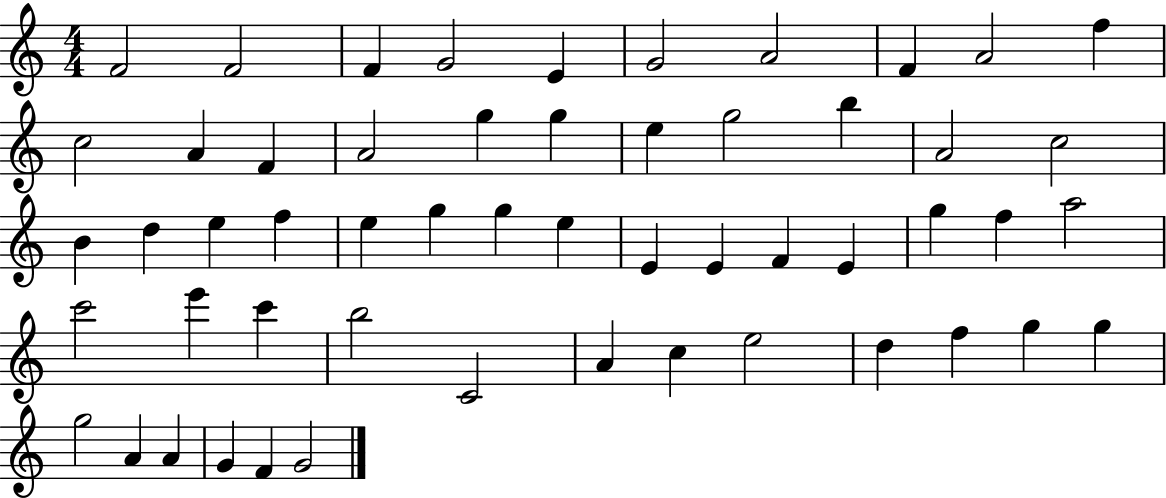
X:1
T:
M:4/4
L:1/8
K:C
F4 F4 | F2 G4 E2 | G4 A4 | F2 A4 f2 |
c4 A2 F2 | A4 g2 g2 | e2 g4 b2 | A4 c4 |
B2 d2 e2 f2 | e2 g2 g2 e2 | E2 E2 F2 E2 | g2 f2 a4 |
c'4 e'2 c'2 | b4 C4 | A2 c2 e4 | d2 f2 g2 g2 |
g4 A2 A2 | G2 F2 G4 |]